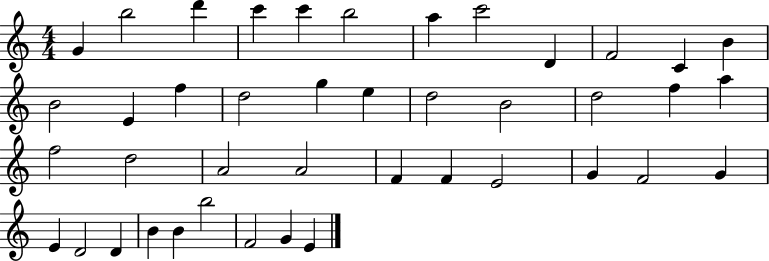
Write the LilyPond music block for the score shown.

{
  \clef treble
  \numericTimeSignature
  \time 4/4
  \key c \major
  g'4 b''2 d'''4 | c'''4 c'''4 b''2 | a''4 c'''2 d'4 | f'2 c'4 b'4 | \break b'2 e'4 f''4 | d''2 g''4 e''4 | d''2 b'2 | d''2 f''4 a''4 | \break f''2 d''2 | a'2 a'2 | f'4 f'4 e'2 | g'4 f'2 g'4 | \break e'4 d'2 d'4 | b'4 b'4 b''2 | f'2 g'4 e'4 | \bar "|."
}